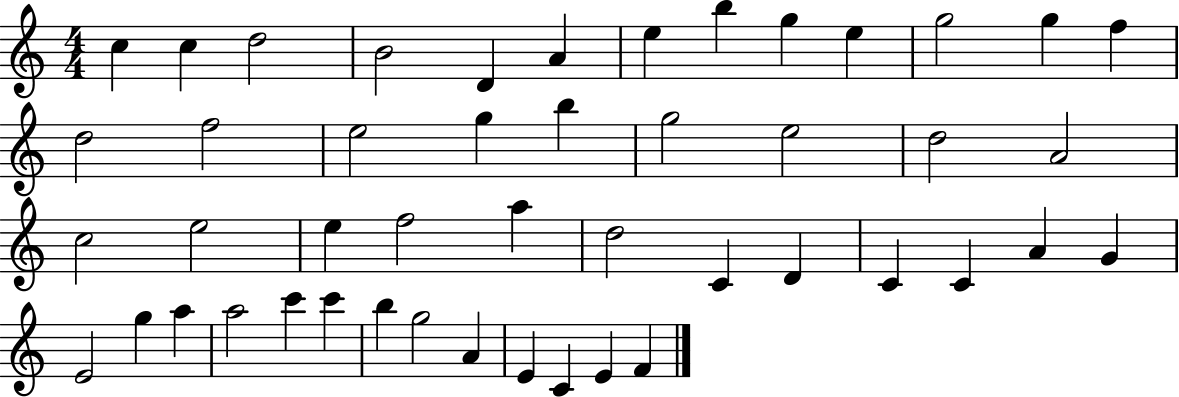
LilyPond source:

{
  \clef treble
  \numericTimeSignature
  \time 4/4
  \key c \major
  c''4 c''4 d''2 | b'2 d'4 a'4 | e''4 b''4 g''4 e''4 | g''2 g''4 f''4 | \break d''2 f''2 | e''2 g''4 b''4 | g''2 e''2 | d''2 a'2 | \break c''2 e''2 | e''4 f''2 a''4 | d''2 c'4 d'4 | c'4 c'4 a'4 g'4 | \break e'2 g''4 a''4 | a''2 c'''4 c'''4 | b''4 g''2 a'4 | e'4 c'4 e'4 f'4 | \break \bar "|."
}